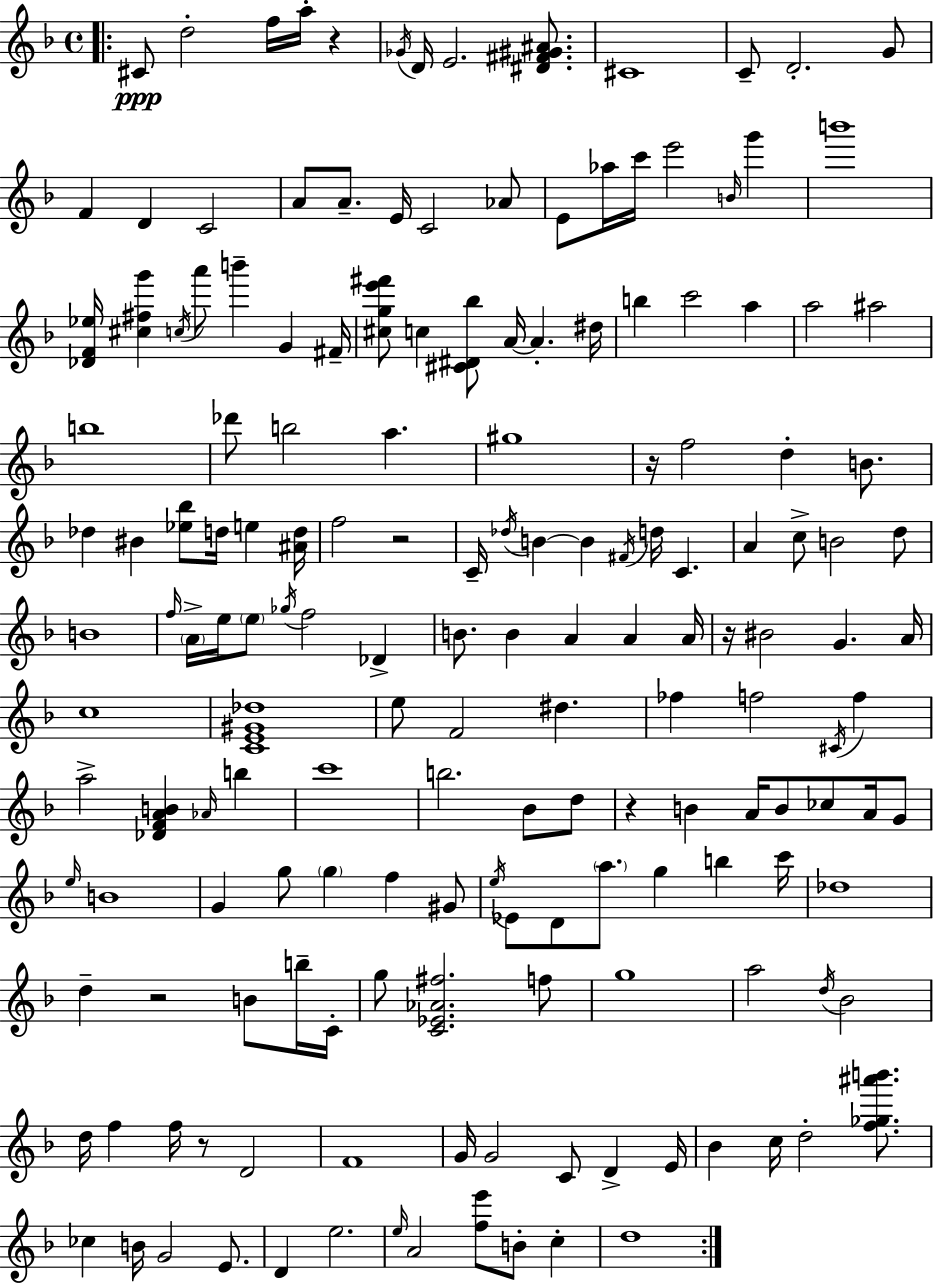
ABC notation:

X:1
T:
M:C
L:1/8
K:F
|: !ppp!^C .d4 f/2 .a/2 z2 | {/_G/2} D/2 E6 [^D^F^G^A]3/2 | ^C8 | !tenuto!C .D6 G |
F2 D2 C4 | A !tenuto!A3/2 E/2 C4 _A | E _a/2 c'/2 e'4 {=B/2} g'2 | =b'8 |
[_DF_e]/2 [^c^fg']2 {/=c/2} a' !tenuto!=b'2 G2 !tenuto!^F/2 | [^cge'^f'] =c2 [^C^Db] A/2- .A3 ^d/2 | =b2 c'4 a2 | a4 ^a4 |
=b8 | _d' =b4 a3 | ^g8 | z/2 f4 .d2 =B3/2 |
_d2 ^B2 [_e_b] =d/2 =e2 [^A=d]/2 | f4 z4 | !tenuto!C/2 {/_d/2} =B2- =B2 {/^F/2} =d/2 C3 | A2 !accent!c =B4 d |
=B8 | {f/2} !accent!A/2 e/2 e {/_g/2} f4 !accent!_D2 | =B3/2 =B2 A2 A2 A/2 | z/2 ^B4 G3 A/2 |
c8 | [CE^G_d]8 | e F4 ^d3 | _f2 =f4 {/^C/2} =f2 |
!accent!a4 [_DFA=B]2 {_A/2} =b2 | c'8 | =b6 _B d | z2 =B2 A/2 =B _c A/2 G |
{e/2} =B8 | G2 g g2 f2 ^G | {/e/2} _E D a3/2 g2 =b2 c'/2 | _d8 |
!tenuto!d2 z4 =B !tenuto!=b/2 .C/2 | g [C_E_A^f]6 =f | g8 | a4 {/d/2} B4 |
d/2 f2 f/2 z D4 | F8 | G/2 G4 C !accent!D2 E/2 | B2 c/2 .d4 [f_g^a'=b']3/2 |
_c2 =B/2 G4 E3/2 | D2 e6 | {e/2} A4 [fe'] .=B .c2 | d8 :|